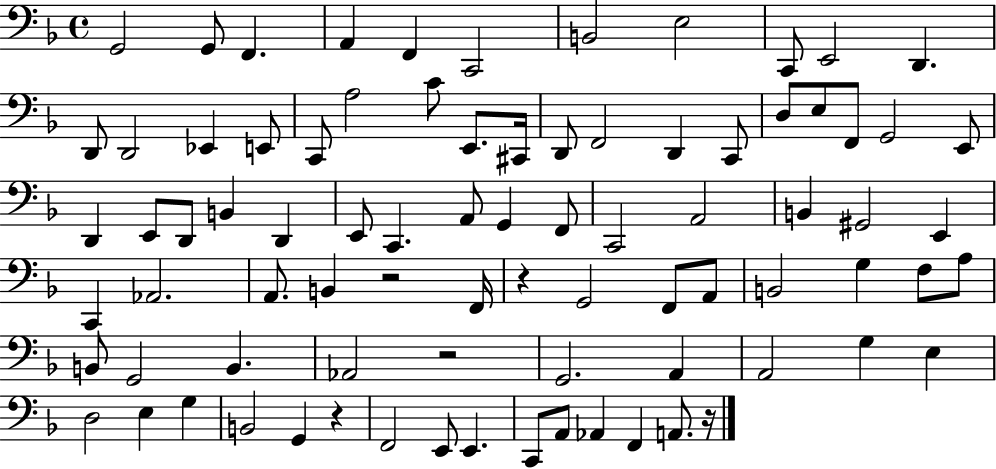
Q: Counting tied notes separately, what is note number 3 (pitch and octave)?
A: F2